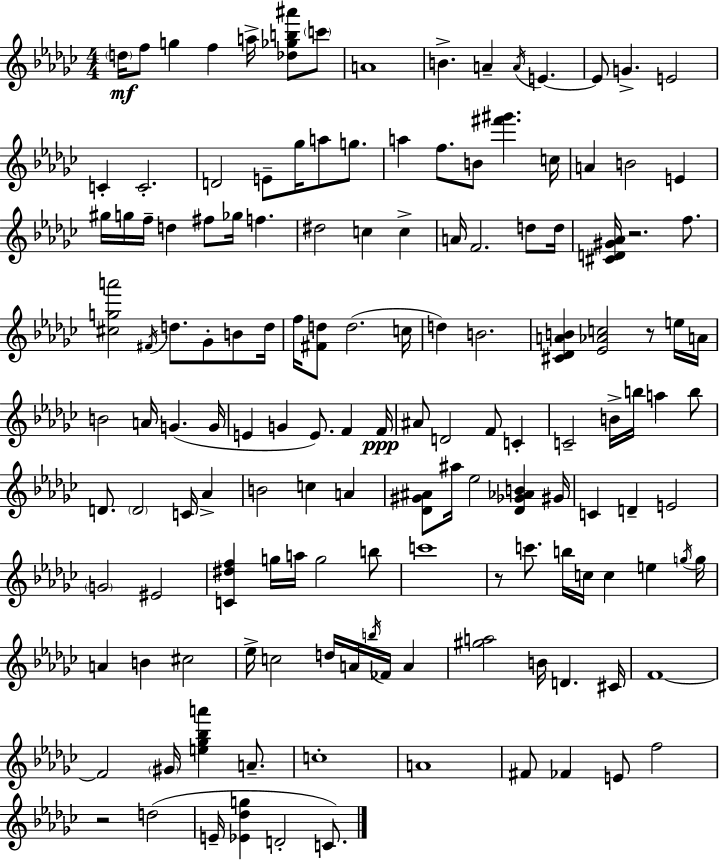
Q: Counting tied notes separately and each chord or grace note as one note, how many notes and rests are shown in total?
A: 144